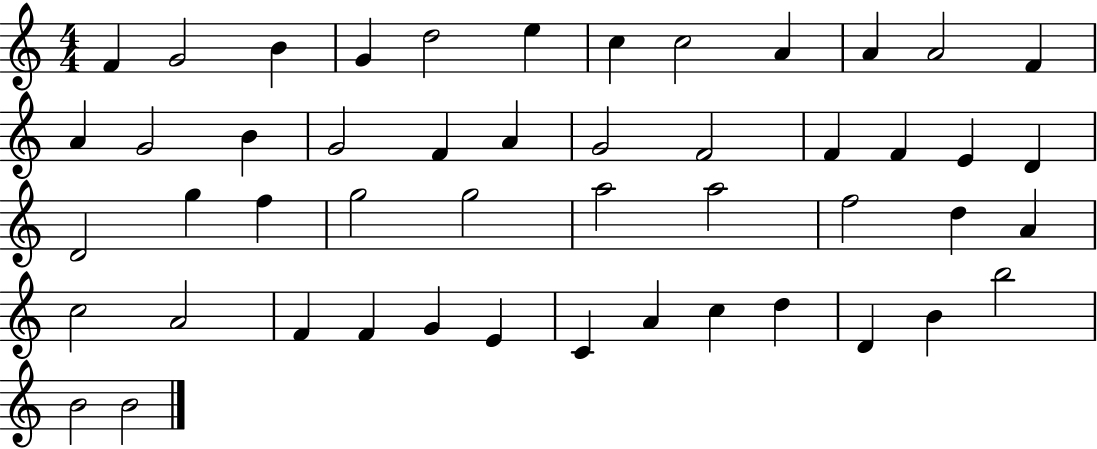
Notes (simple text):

F4/q G4/h B4/q G4/q D5/h E5/q C5/q C5/h A4/q A4/q A4/h F4/q A4/q G4/h B4/q G4/h F4/q A4/q G4/h F4/h F4/q F4/q E4/q D4/q D4/h G5/q F5/q G5/h G5/h A5/h A5/h F5/h D5/q A4/q C5/h A4/h F4/q F4/q G4/q E4/q C4/q A4/q C5/q D5/q D4/q B4/q B5/h B4/h B4/h